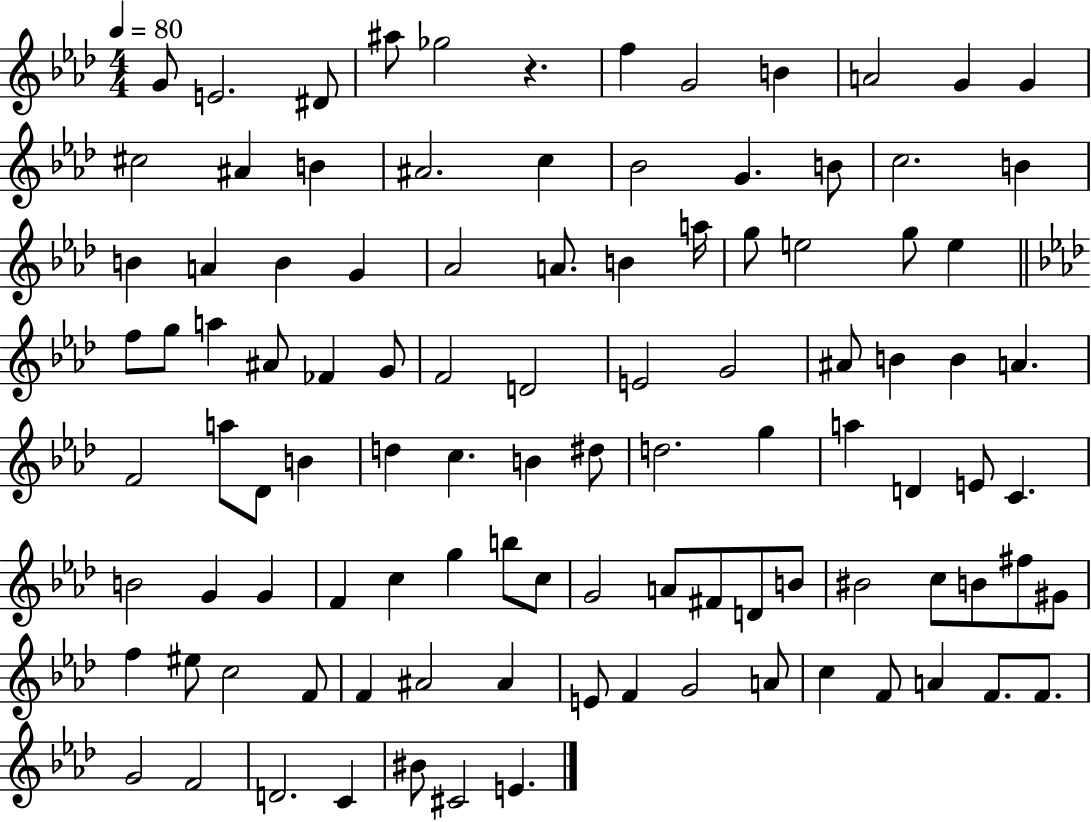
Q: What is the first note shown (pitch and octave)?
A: G4